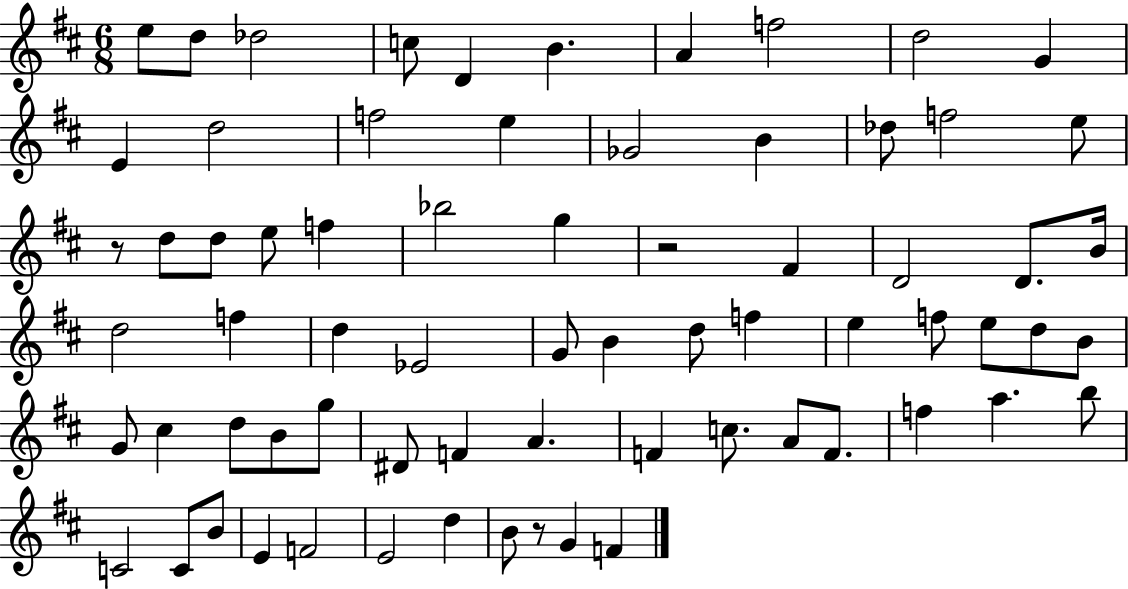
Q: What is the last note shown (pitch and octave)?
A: F4